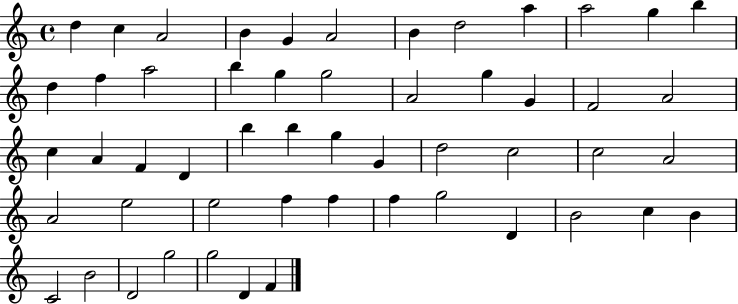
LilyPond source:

{
  \clef treble
  \time 4/4
  \defaultTimeSignature
  \key c \major
  d''4 c''4 a'2 | b'4 g'4 a'2 | b'4 d''2 a''4 | a''2 g''4 b''4 | \break d''4 f''4 a''2 | b''4 g''4 g''2 | a'2 g''4 g'4 | f'2 a'2 | \break c''4 a'4 f'4 d'4 | b''4 b''4 g''4 g'4 | d''2 c''2 | c''2 a'2 | \break a'2 e''2 | e''2 f''4 f''4 | f''4 g''2 d'4 | b'2 c''4 b'4 | \break c'2 b'2 | d'2 g''2 | g''2 d'4 f'4 | \bar "|."
}